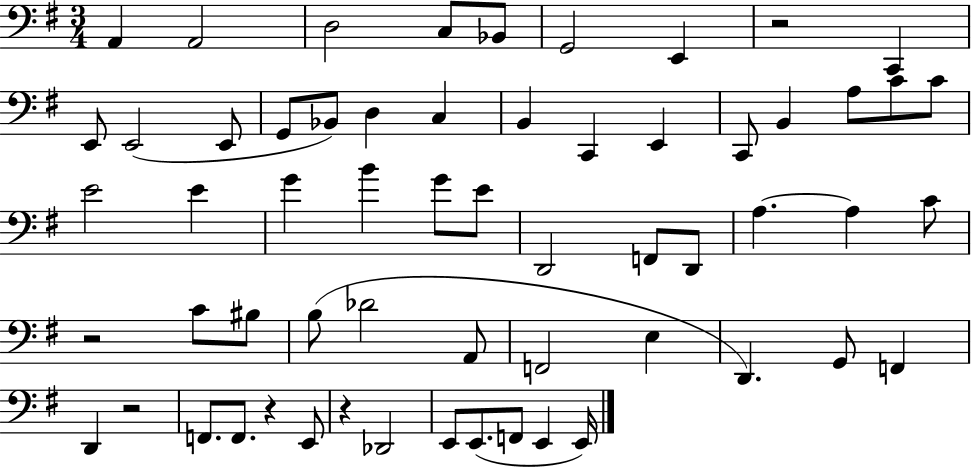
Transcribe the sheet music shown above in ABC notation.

X:1
T:
M:3/4
L:1/8
K:G clef=bass
A,,2 A,,4 | D,4 C, _B,, | G,,4 E,,2 | z4 C,,2 |
E,, (E,,4 E,, | G,, _B,,) D,2 C,2 | B,,2 C,,2 E,,2 | C,, B,,2 A, C C |
E4 E2 | G2 B2 G E | D,,4 =F,, D,, | A,3- A,2 C |
z4 C ^B, | (B, _D4 A,, | =F,,4 E,2 | D,,3) G,, =F,,2 |
D,,2 z4 | =F,,3/2 =F,,3/2 z2 E,, | z2 _D,,4 | E,, (E,,3/2 =F,, E,,2 E,,/2) |]